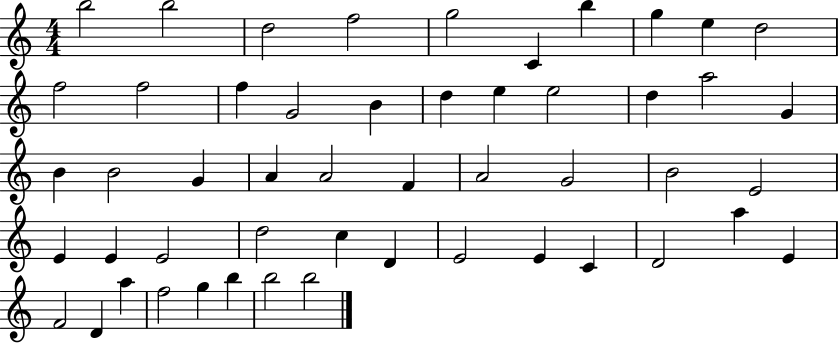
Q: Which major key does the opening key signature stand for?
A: C major